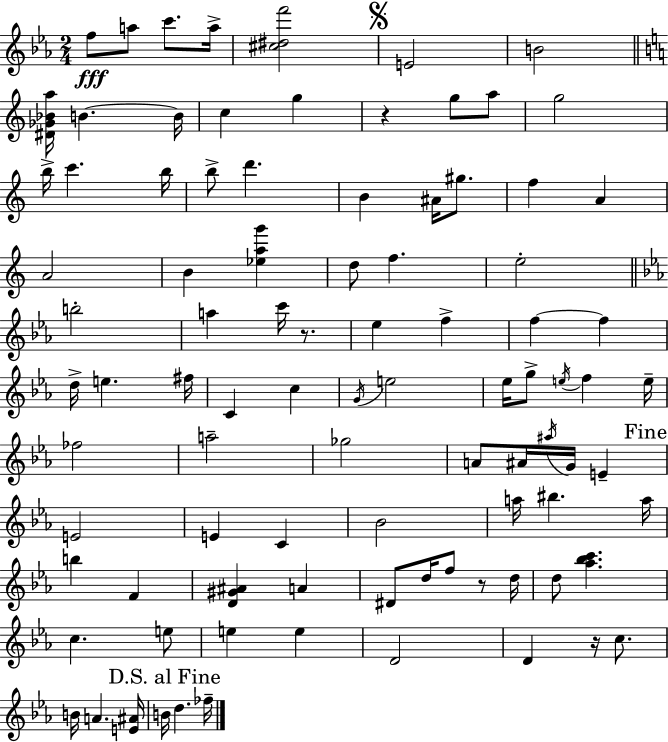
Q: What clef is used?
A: treble